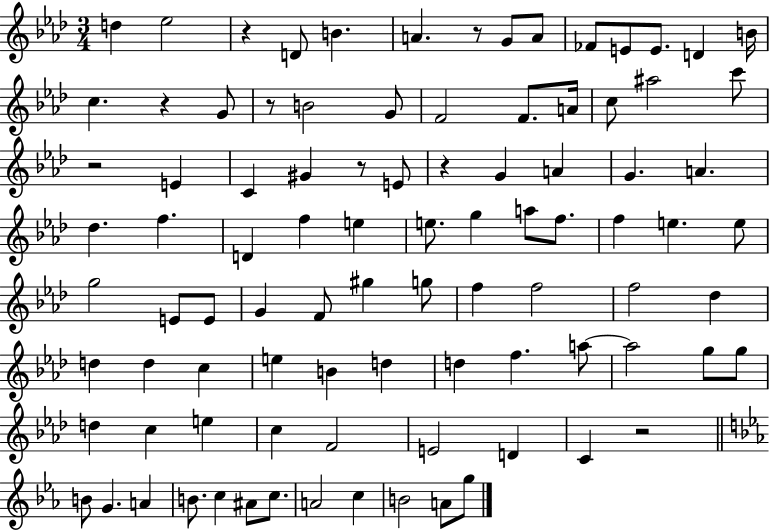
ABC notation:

X:1
T:
M:3/4
L:1/8
K:Ab
=d2 e4 | z2 =D =B3 | =A3 z G =A | _F =E =E3/2 =D2 =B/2 |
c3 z2 G | z =B4 G | F4 F3/2 =A/2 | c ^a4 c' |
z4 =E2 | C2 ^G2 z =E | z2 G2 =A2 | G3 =A3 |
d3 f3 | =D2 f2 =e2 | =e3/2 g2 =a f3/2 | f2 =e3 =e |
g4 =E =E | G2 F ^g2 =g | f2 f4 | f4 d2 |
=d2 =d2 c2 | =e2 =B2 =d2 | =d2 f3 =a- | =a4 g g |
=d2 c2 =e2 | c2 F4 | =E4 =D2 | C2 z4 ||
K:Eb
=B G3 =A2 | =B3/2 c2 ^A c3/2 | =A4 c2 | =B4 =A g |]